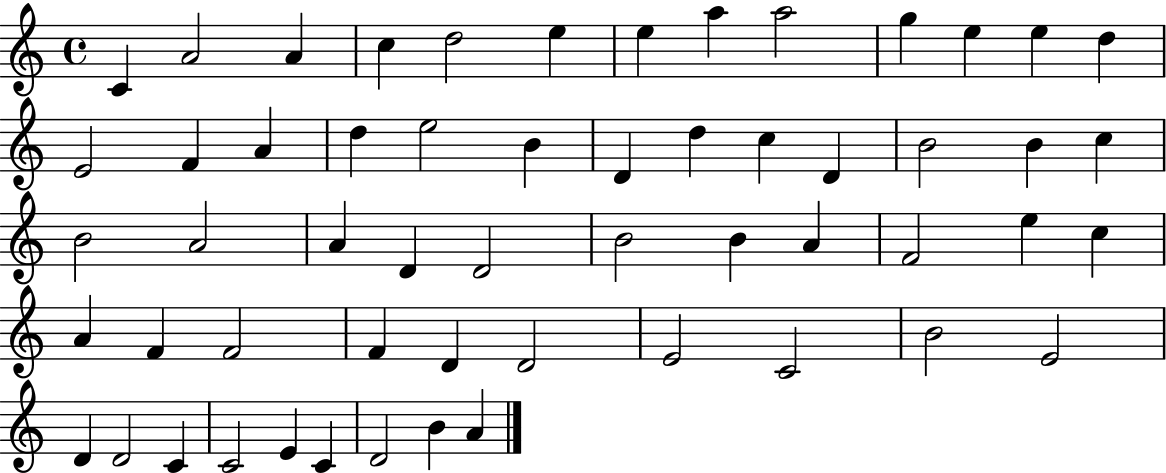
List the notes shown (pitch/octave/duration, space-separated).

C4/q A4/h A4/q C5/q D5/h E5/q E5/q A5/q A5/h G5/q E5/q E5/q D5/q E4/h F4/q A4/q D5/q E5/h B4/q D4/q D5/q C5/q D4/q B4/h B4/q C5/q B4/h A4/h A4/q D4/q D4/h B4/h B4/q A4/q F4/h E5/q C5/q A4/q F4/q F4/h F4/q D4/q D4/h E4/h C4/h B4/h E4/h D4/q D4/h C4/q C4/h E4/q C4/q D4/h B4/q A4/q